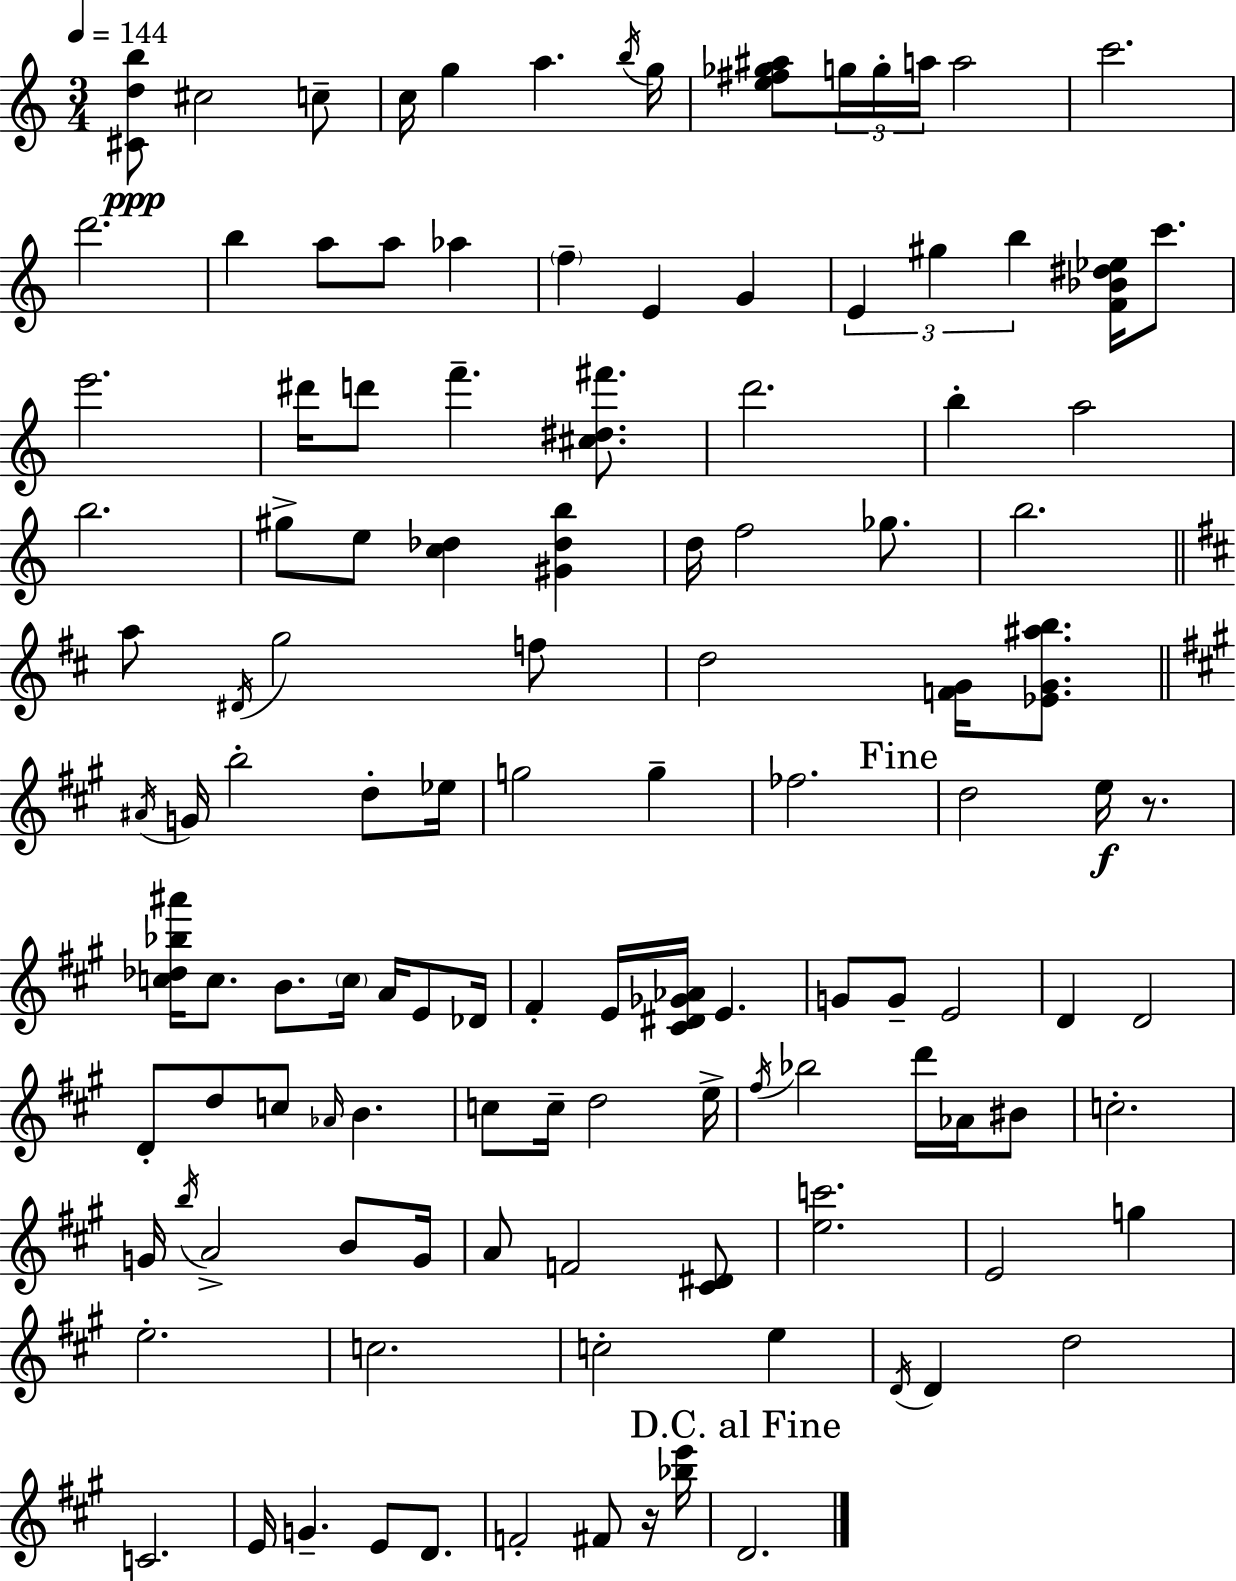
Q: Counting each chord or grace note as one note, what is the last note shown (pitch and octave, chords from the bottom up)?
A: D4